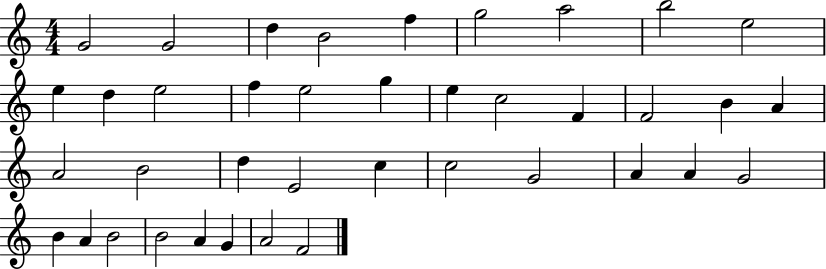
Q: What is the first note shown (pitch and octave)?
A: G4